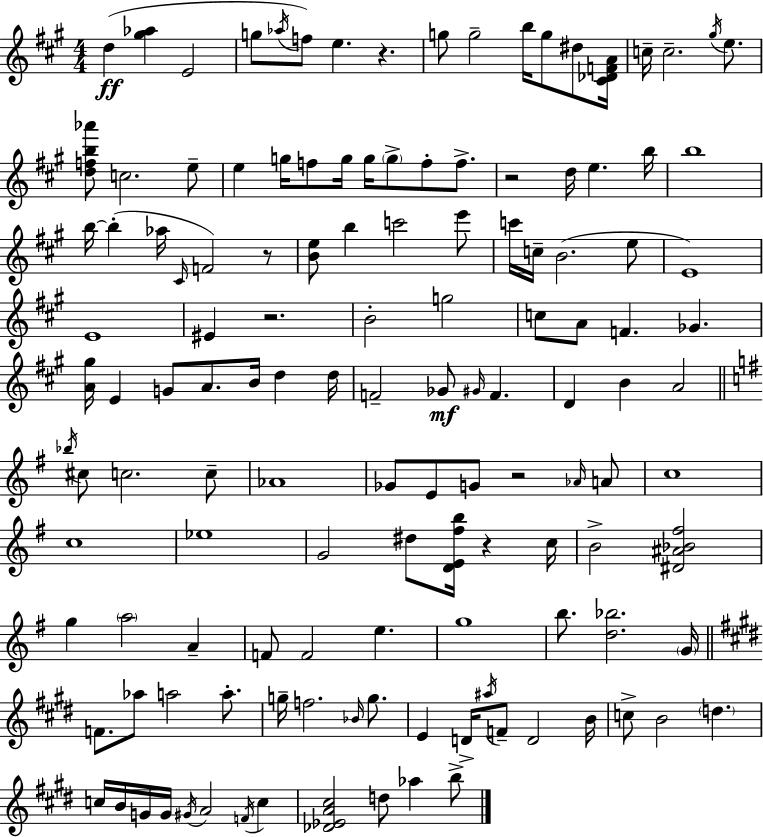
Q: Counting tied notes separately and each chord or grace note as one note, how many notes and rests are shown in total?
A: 132